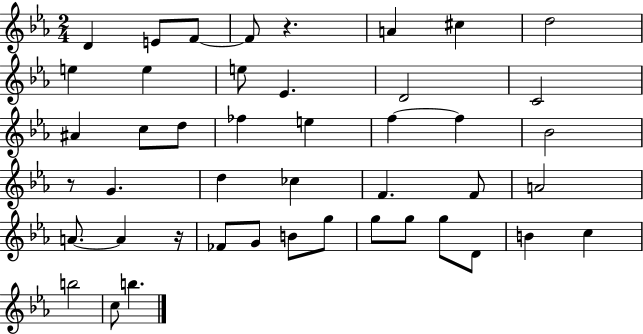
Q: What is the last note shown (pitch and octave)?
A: B5